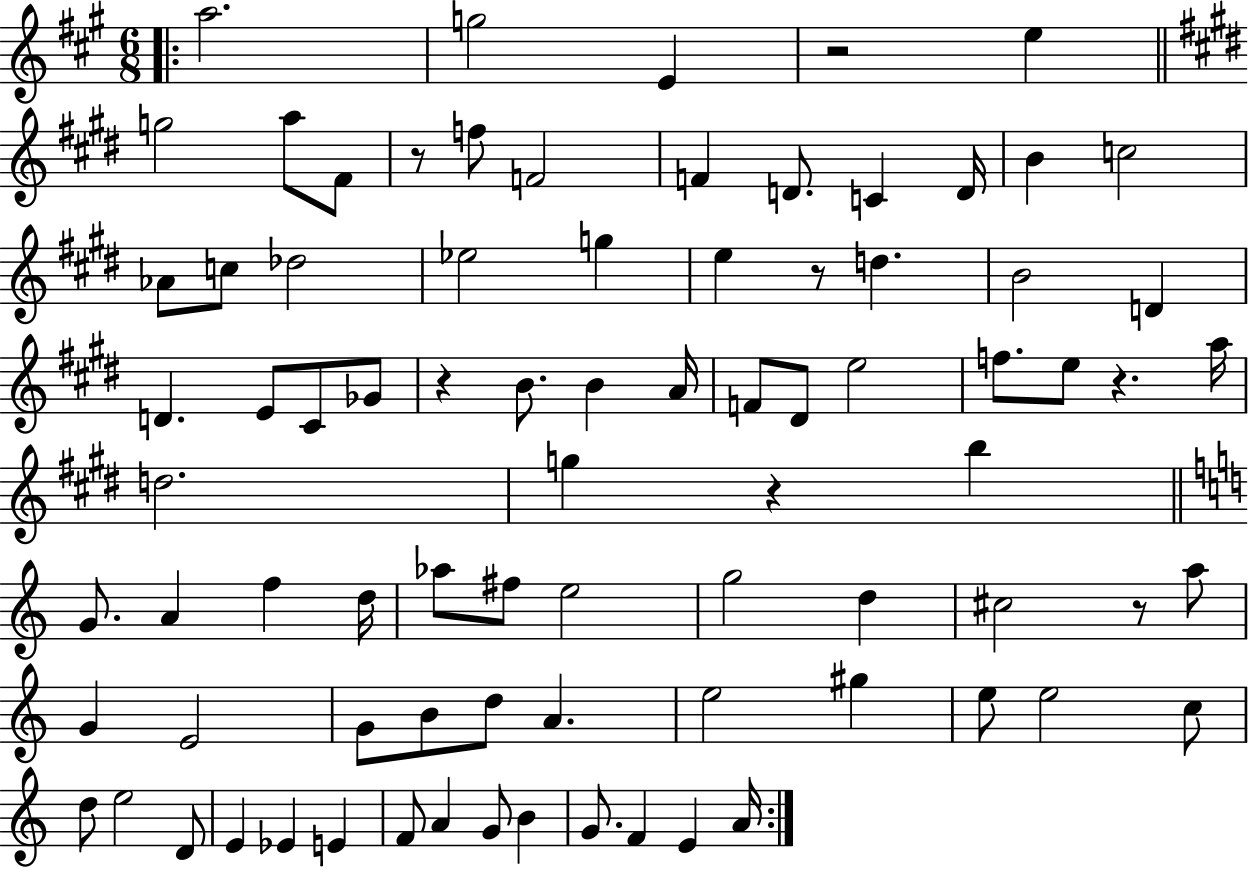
X:1
T:
M:6/8
L:1/8
K:A
|: a6 | =g4 E2 | z4 e2 ||
K:E
=g4 a F | z =f =F4 | =F2 =D3/2 =C2 =D/2 | B2 =c4 |
_A =c _d4 | _e4 =g2 | e2 z =d3 | B4 =D2 |
=D3 E C _G | z2 B3/2 B2 A/2 | =F D e4 | =f3/2 e z3 a/2 |
=d6 | =g2 z2 b2 ||
K:Am
G3/2 A2 f2 d/2 | _a ^f e4 | g4 d2 | ^c4 z a |
G2 E4 | G B d A3 | e4 ^g2 | e e4 c |
d e4 D | E2 _E2 =E2 | F A2 G B2 | G3/2 F2 E2 A/2 :|